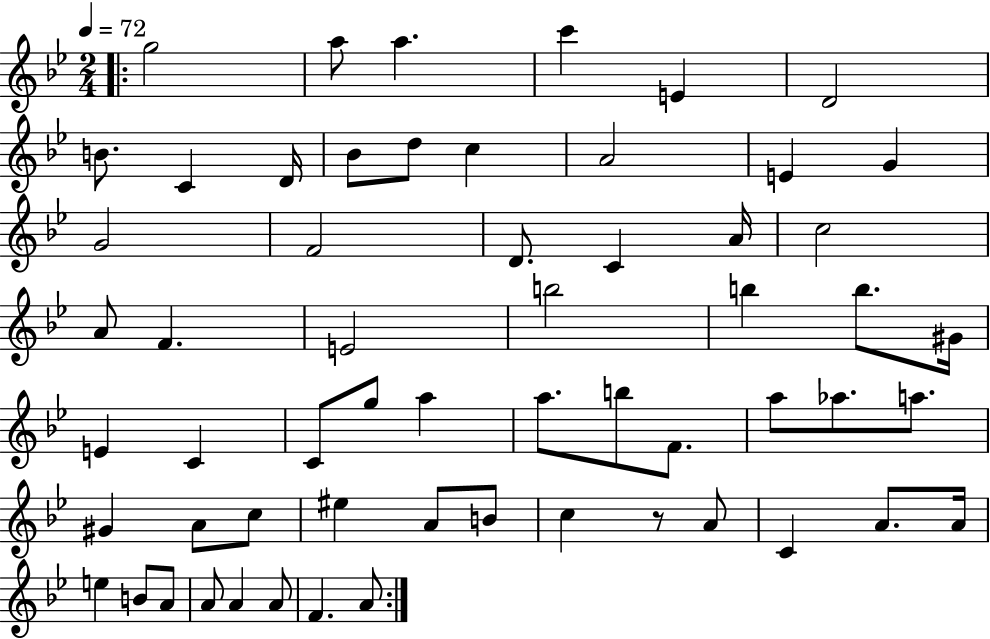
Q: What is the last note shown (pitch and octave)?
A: A4